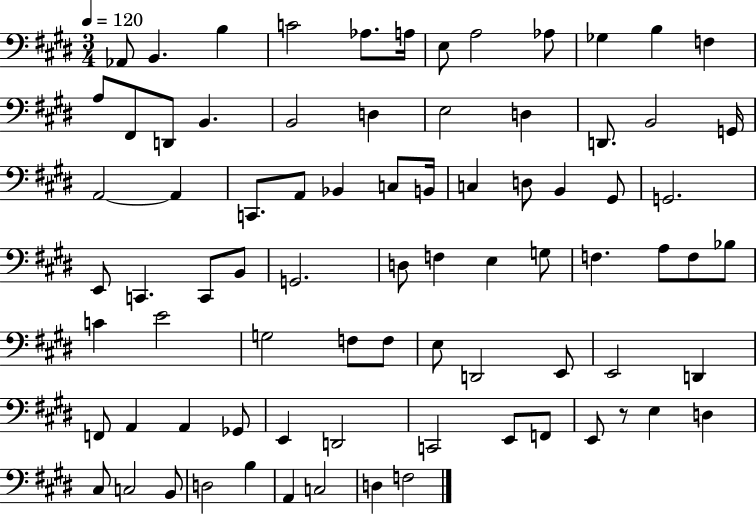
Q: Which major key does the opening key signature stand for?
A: E major